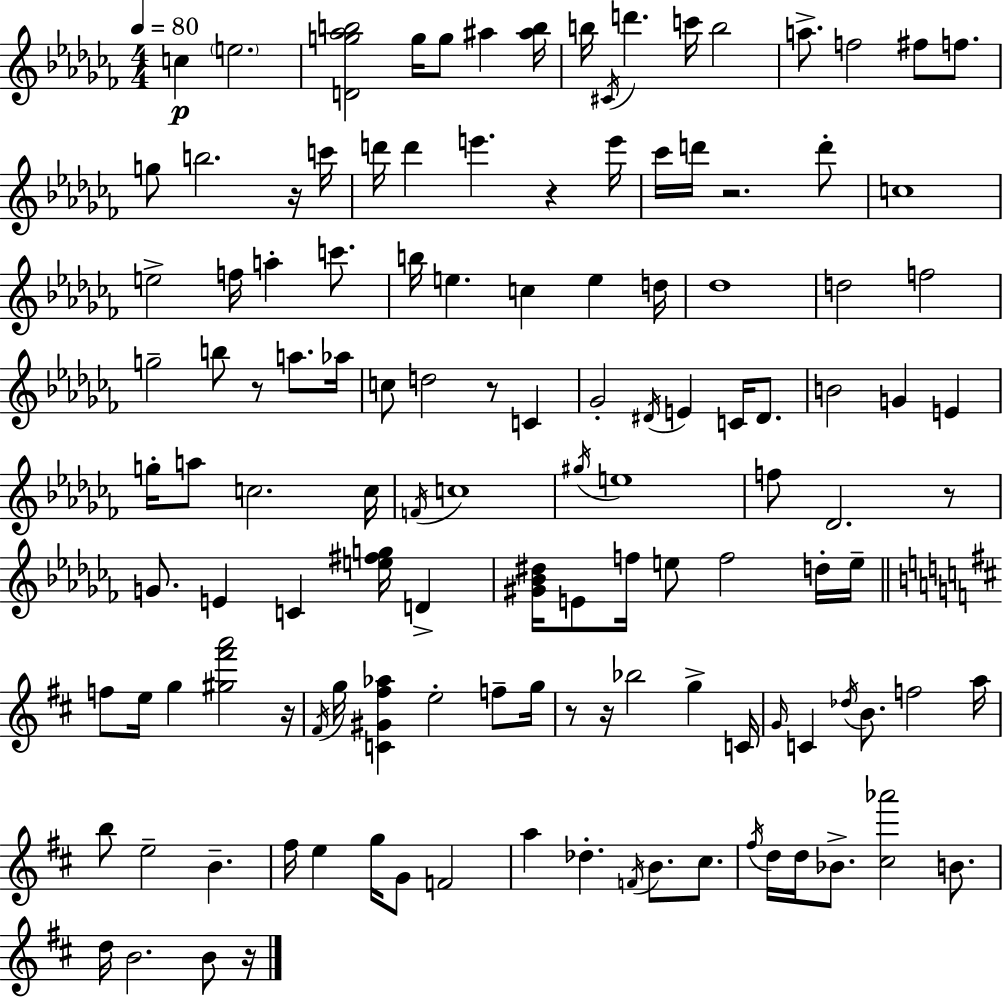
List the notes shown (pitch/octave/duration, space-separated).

C5/q E5/h. [D4,G5,Ab5,B5]/h G5/s G5/e A#5/q [A#5,B5]/s B5/s {C#4/s} D6/q. C6/s B5/h A5/e. F5/h F#5/e F5/e. G5/e B5/h. R/s C6/s D6/s D6/q E6/q. R/q E6/s Cb6/s D6/s R/h. D6/e C5/w E5/h F5/s A5/q C6/e. B5/s E5/q. C5/q E5/q D5/s Db5/w D5/h F5/h G5/h B5/e R/e A5/e. Ab5/s C5/e D5/h R/e C4/q Gb4/h {D#4/s} E4/q C4/s D#4/e. B4/h G4/q E4/q G5/s A5/e C5/h. C5/s {F4/s} C5/w {G#5/s} E5/w F5/e Db4/h. R/e G4/e. E4/q C4/q [E5,F#5,G5]/s D4/q [G#4,Bb4,D#5]/s E4/e F5/s E5/e F5/h D5/s E5/s F5/e E5/s G5/q [G#5,F#6,A6]/h R/s {F#4/s} G5/s [C4,G#4,F#5,Ab5]/q E5/h F5/e G5/s R/e R/s Bb5/h G5/q C4/s {G4/s} C4/q {Db5/s} B4/e. F5/h A5/s B5/e E5/h B4/q. F#5/s E5/q G5/s G4/e F4/h A5/q Db5/q. {F4/s} B4/e. C#5/e. {F#5/s} D5/s D5/s Bb4/e. [C#5,Ab6]/h B4/e. D5/s B4/h. B4/e R/s